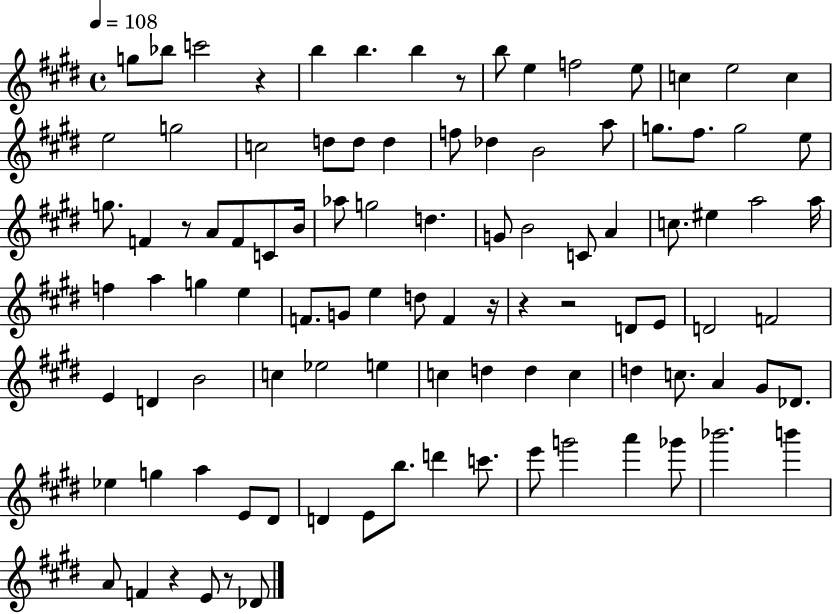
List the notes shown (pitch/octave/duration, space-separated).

G5/e Bb5/e C6/h R/q B5/q B5/q. B5/q R/e B5/e E5/q F5/h E5/e C5/q E5/h C5/q E5/h G5/h C5/h D5/e D5/e D5/q F5/e Db5/q B4/h A5/e G5/e. F#5/e. G5/h E5/e G5/e. F4/q R/e A4/e F4/e C4/e B4/s Ab5/e G5/h D5/q. G4/e B4/h C4/e A4/q C5/e. E#5/q A5/h A5/s F5/q A5/q G5/q E5/q F4/e. G4/e E5/q D5/e F4/q R/s R/q R/h D4/e E4/e D4/h F4/h E4/q D4/q B4/h C5/q Eb5/h E5/q C5/q D5/q D5/q C5/q D5/q C5/e. A4/q G#4/e Db4/e. Eb5/q G5/q A5/q E4/e D#4/e D4/q E4/e B5/e. D6/q C6/e. E6/e G6/h A6/q Gb6/e Bb6/h. B6/q A4/e F4/q R/q E4/e R/e Db4/e